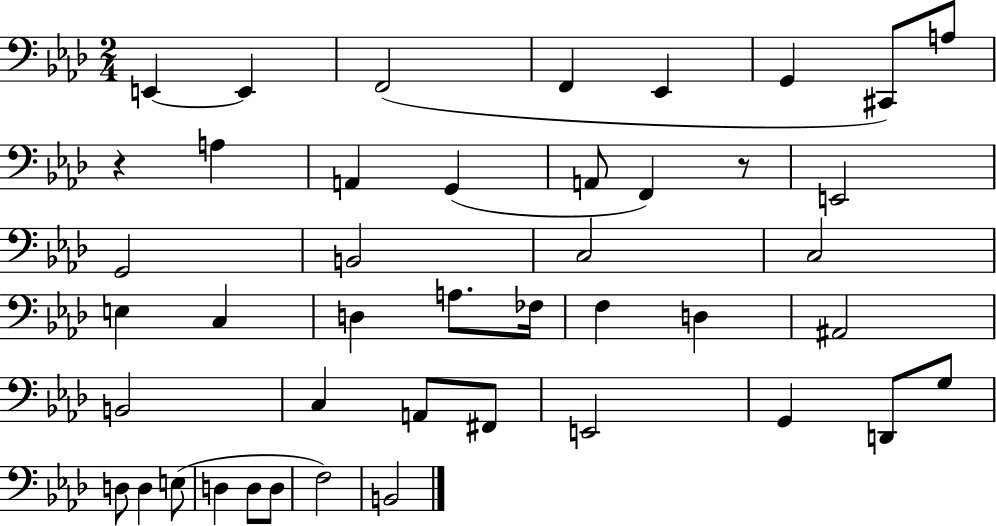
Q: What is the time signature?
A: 2/4